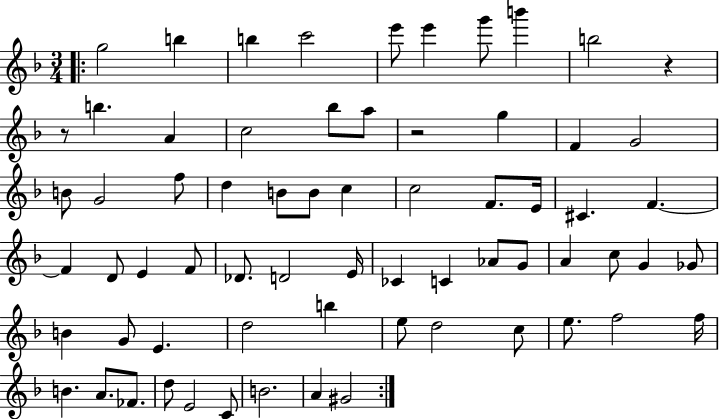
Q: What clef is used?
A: treble